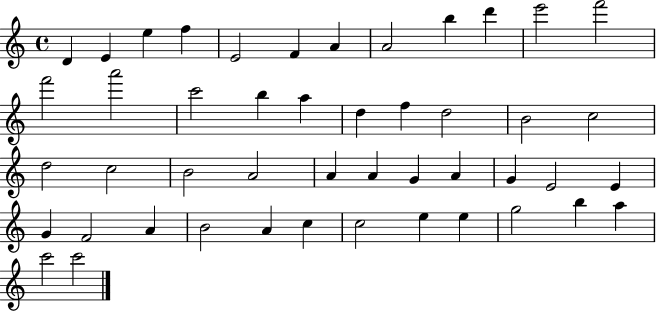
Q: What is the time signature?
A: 4/4